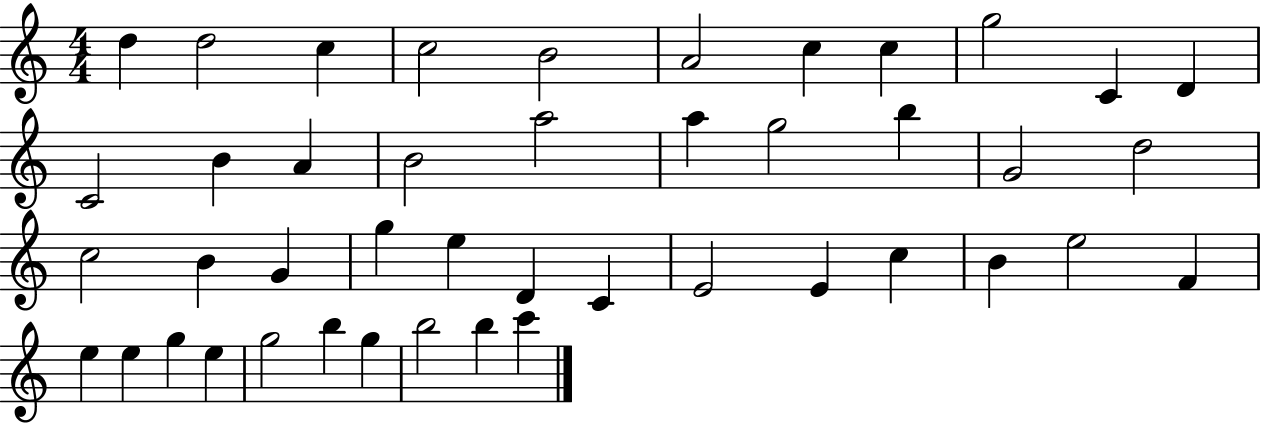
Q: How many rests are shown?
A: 0